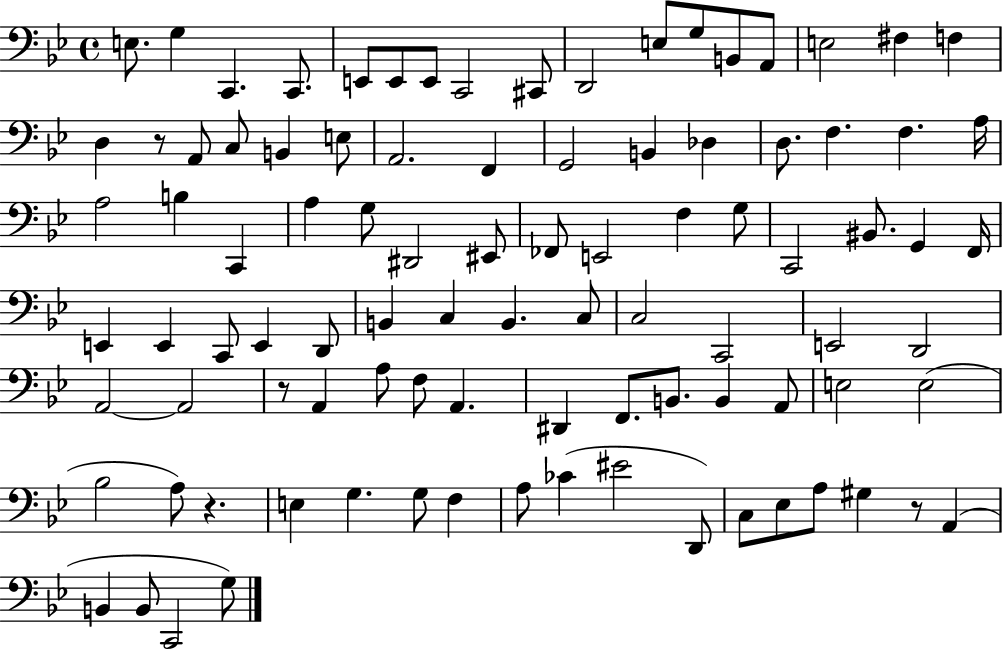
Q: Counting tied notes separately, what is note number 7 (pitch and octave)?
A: E2